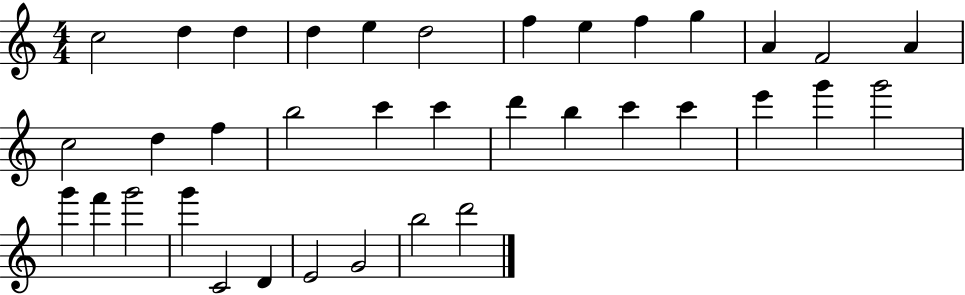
X:1
T:
M:4/4
L:1/8
K:C
c4 d2 d2 | d2 e2 d4 | f2 e2 f2 g2 | A2 F4 A2 |
c4 d2 f2 | b4 c'2 c'2 | d'2 b2 c'2 c'2 | e'2 g'2 g'4 |
g'2 f'2 g'4 | g'2 C4 D2 | E4 G4 | b4 d'4 |]